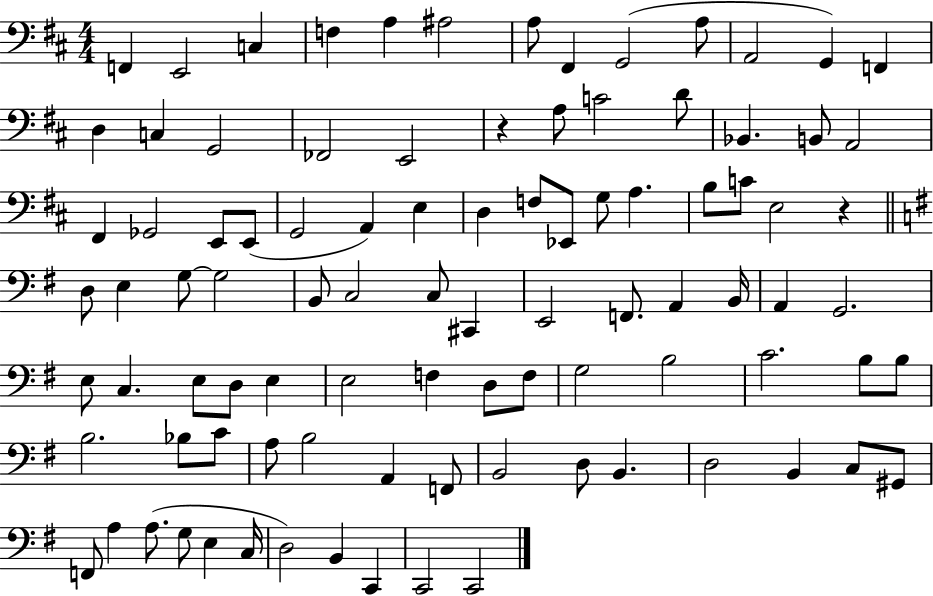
X:1
T:
M:4/4
L:1/8
K:D clef=bass
=F,,2 E,,4 =C,2 | =F,2 A,2 ^A,4 | A, F,,2 (G,,4 A, | A,,4 G,,2) =F,,2 |
D,2 =C,2 G,,4 | _F,,4 E,,4 | z2 A, =C4 D | _B,,3 =B,, A,,4 |
F,,2 _G,,4 E,, (E,, | G,,4 A,,2) E,2 | D,2 =F, _E,, G, A,3 | B, =C E,4 z2 ||
K:Em clef=bass
D, E,2 G,- G,4 | B,, C,4 C, ^C,,2 | E,,4 =F,,3/2 A,,2 B,,/2 | A,,2 G,,6 |
E, C,3 E, D, E,2 | E,4 =F,2 D, =F, | G,4 B,4 | C6 B, B, |
B,6 _B, C | A, B,4 A,,2 =F,, | B,,4 D, B,,3 | D,4 B,,2 C, ^G,, |
=F,, A,2 (A,3/2 G, E,2 C,/2 | D,4) B,,2 C,,2 | C,,4 C,,4 |]